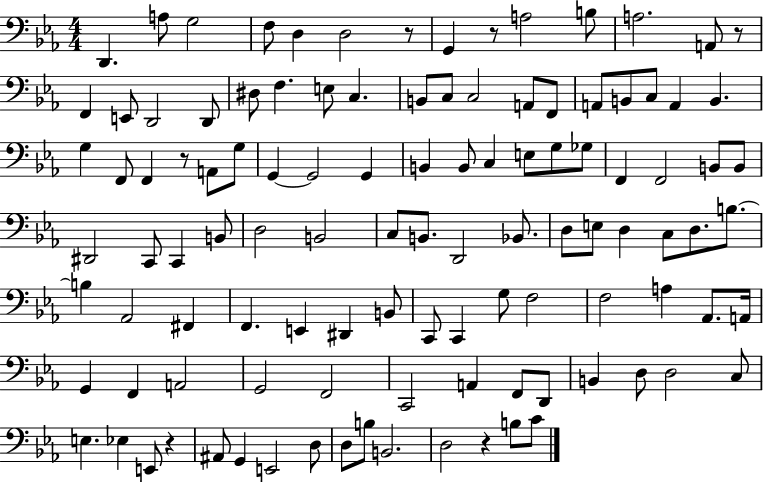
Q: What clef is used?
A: bass